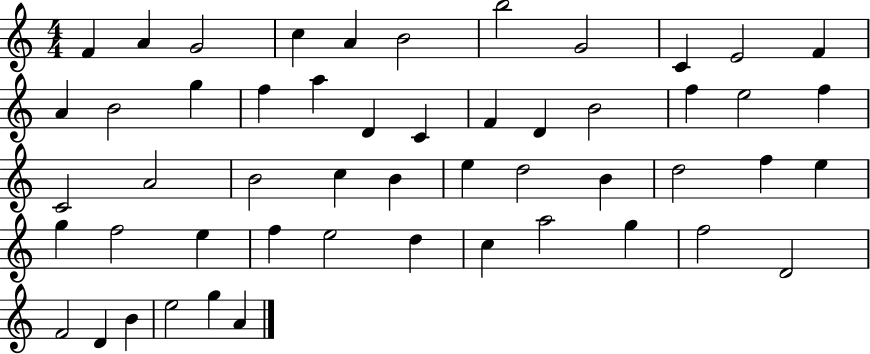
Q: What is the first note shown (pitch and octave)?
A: F4